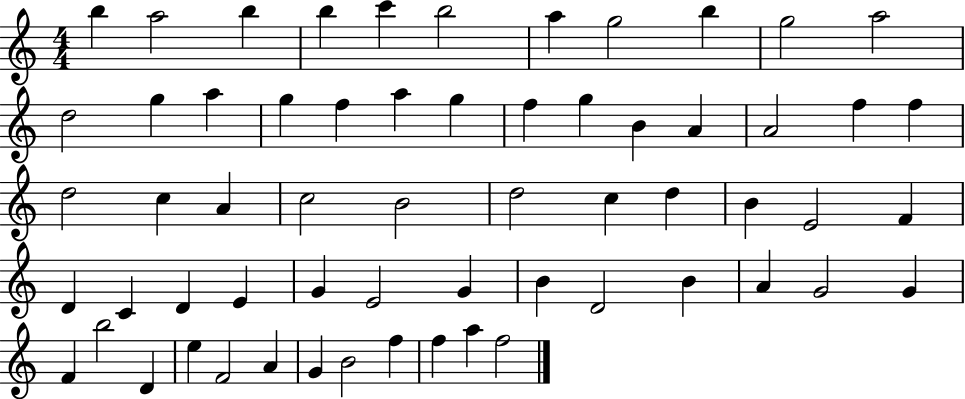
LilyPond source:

{
  \clef treble
  \numericTimeSignature
  \time 4/4
  \key c \major
  b''4 a''2 b''4 | b''4 c'''4 b''2 | a''4 g''2 b''4 | g''2 a''2 | \break d''2 g''4 a''4 | g''4 f''4 a''4 g''4 | f''4 g''4 b'4 a'4 | a'2 f''4 f''4 | \break d''2 c''4 a'4 | c''2 b'2 | d''2 c''4 d''4 | b'4 e'2 f'4 | \break d'4 c'4 d'4 e'4 | g'4 e'2 g'4 | b'4 d'2 b'4 | a'4 g'2 g'4 | \break f'4 b''2 d'4 | e''4 f'2 a'4 | g'4 b'2 f''4 | f''4 a''4 f''2 | \break \bar "|."
}